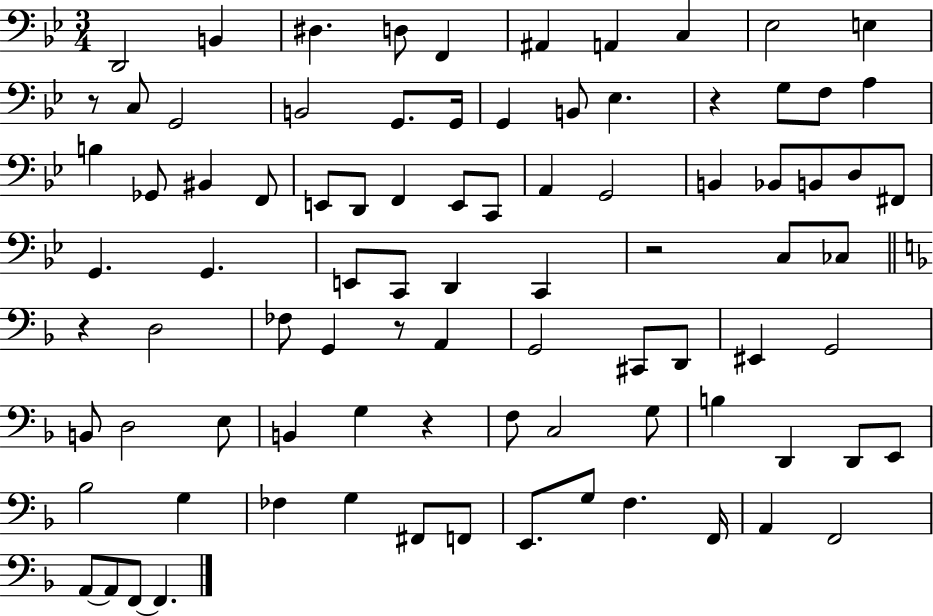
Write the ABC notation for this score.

X:1
T:
M:3/4
L:1/8
K:Bb clef=bass
D,,4 =B,,2 | ^D,3 =D, F,,2 | ^A,,2 =A,,2 C,2 | E,4 =E,2 |
z C, G,,4 | =B,,4 G,,3/2 G,,/2 | G,,2 =B,, E,3 | z2 G, F, A,2 |
=B,2 _G,, ^B,,2 F,, | =E,, D,, F,,2 =E,, C,, | A,,2 G,,4 | =B,,2 _B,, =B,, D, ^F,, |
G,,3 G,,3 | =E,, C,, D,,2 C,,2 | z4 C, _C, ||
K:F clef=bass
z2 D,4 | _F, G,,2 z A,,2 | G,,4 ^C,, D,, | ^E,,2 G,,4 |
=B,, D,4 E, | =B,,2 G,2 z2 | F, C,4 G, | =B,2 D,,2 D,, E,, |
B,4 G,2 | _F,2 G,2 ^F,, =F,, | E,,3/2 G, F,3 F,,/2 | A,,2 F,,4 |
A,,- A,, F,,- F,,3 |]